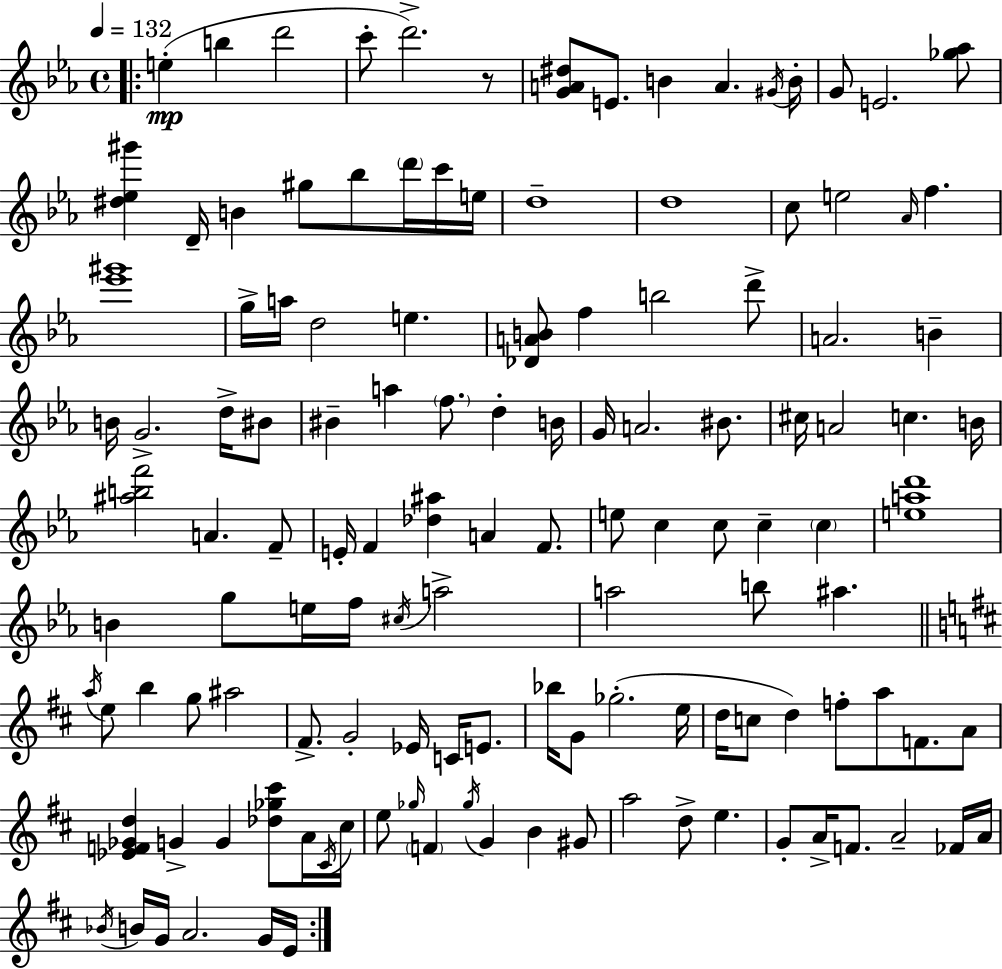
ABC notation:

X:1
T:
M:C
L:1/8
Q:1/4=132
K:Eb
|: (!mp!.=e2 =b2 d'4 | .c' !accent!d'6) z | [G=A^d] =E3/2 =B2 =A3 {/^G/2} .=B/2 | G =E6 [_ga] |
[^de^g']2 !tenuto!=D/2 =B2 ^g _b =d'/2 c'/2 =e/2 | !tenuto!d8 | d8 | c =e4 {A/2} f3 |
[e'^g']8 | !accent!g/2 =a/2 d4 =e3 | [_D=A=B] f2 =b4 !accent!=d' | =A6 !tenuto!=B2 |
=B/2 !accent!G6 !accent!d/2 ^B | !tenuto!^B2 =a2 f3/2 .d2 =B/2 | G/2 =A6 ^B3/2 | ^c/2 =A4 =c3 =B/2 |
[^a=bf']4 =A3 !tenuto!F | .=E/2 F2 [_d^a]2 =A2 F3/2 | =e c2 c !tenuto!c2 c2 | [=e=ad']8 |
=B2 g =e/2 f/2 {/^c/2} !accent!=a4 | =a4 =b ^a3 ||
K:Bm
{/a/2} e b2 g ^a4 | !accent!F3/2 .G4 _E/2 =C/2 =E3/2 | _b/2 G (._g6 e/2 | d/2 =c d2) .=f a =F3/2 A |
[_E=F_Gd]2 !accent!=G2 =G2 [_d_gc'] A/2 {/C/2} c/2 | e {_g/2} =F2 {/_g/2} =G2 B2 ^G | a4 !accent!d e3 | .G !accent!A/2 =F3/2 !tenuto!A4 _F/2 A/2 |
{/_B/2} =B/2 G/2 A6 G/2 E/2 :|